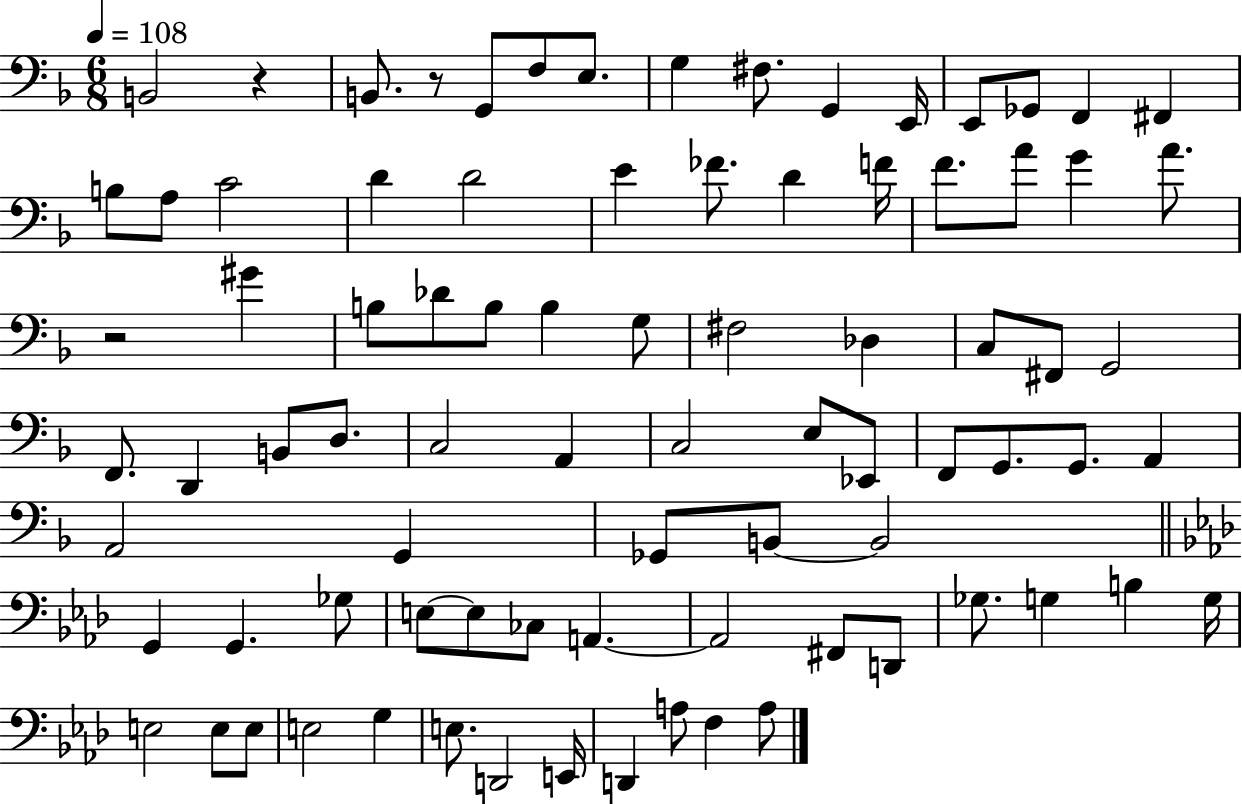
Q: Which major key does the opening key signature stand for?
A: F major